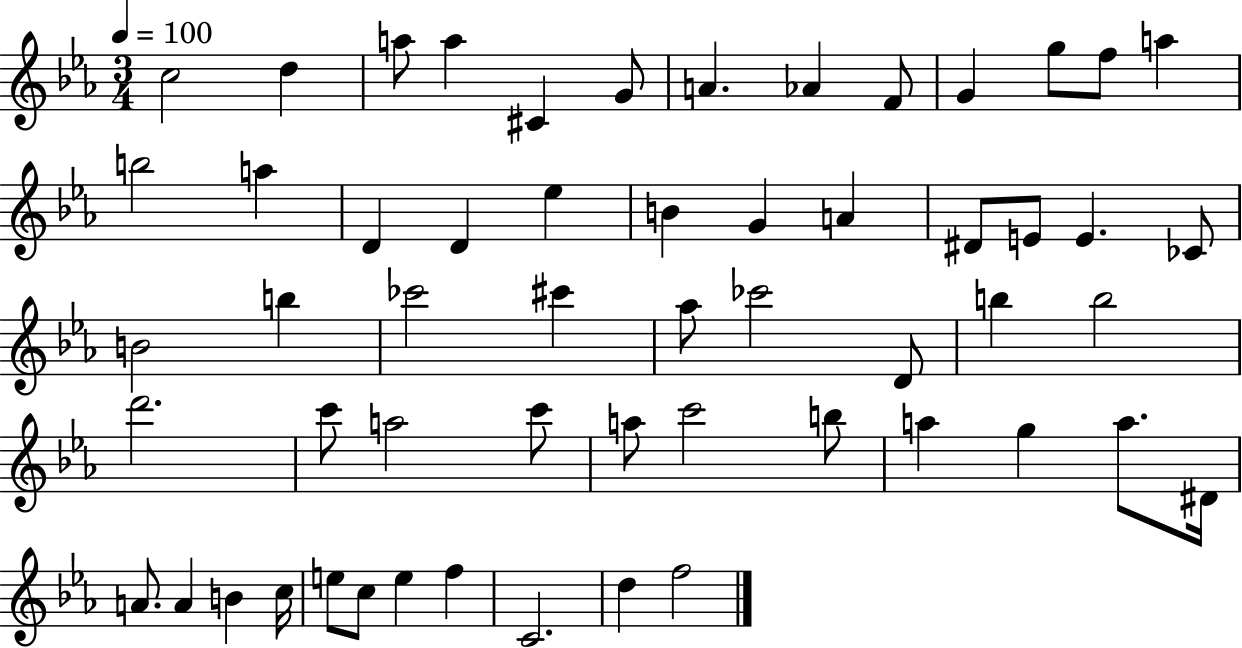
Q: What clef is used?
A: treble